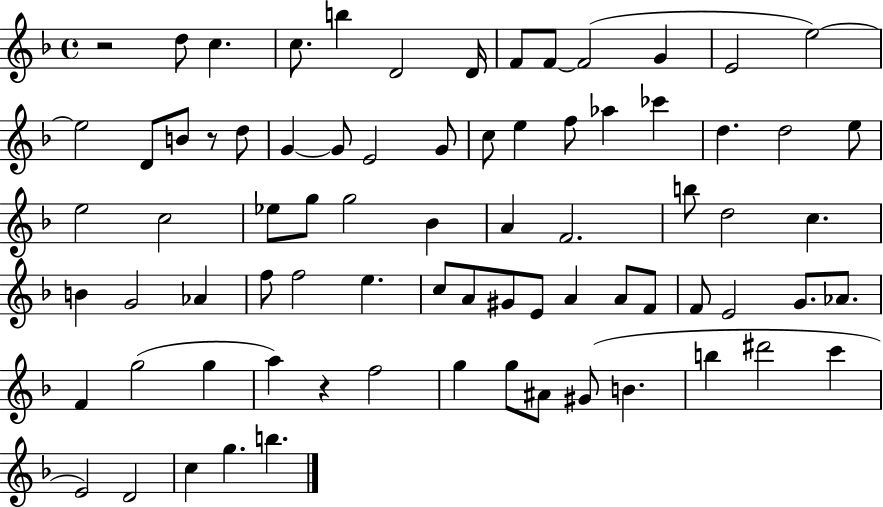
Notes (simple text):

R/h D5/e C5/q. C5/e. B5/q D4/h D4/s F4/e F4/e F4/h G4/q E4/h E5/h E5/h D4/e B4/e R/e D5/e G4/q G4/e E4/h G4/e C5/e E5/q F5/e Ab5/q Cb6/q D5/q. D5/h E5/e E5/h C5/h Eb5/e G5/e G5/h Bb4/q A4/q F4/h. B5/e D5/h C5/q. B4/q G4/h Ab4/q F5/e F5/h E5/q. C5/e A4/e G#4/e E4/e A4/q A4/e F4/e F4/e E4/h G4/e. Ab4/e. F4/q G5/h G5/q A5/q R/q F5/h G5/q G5/e A#4/e G#4/e B4/q. B5/q D#6/h C6/q E4/h D4/h C5/q G5/q. B5/q.